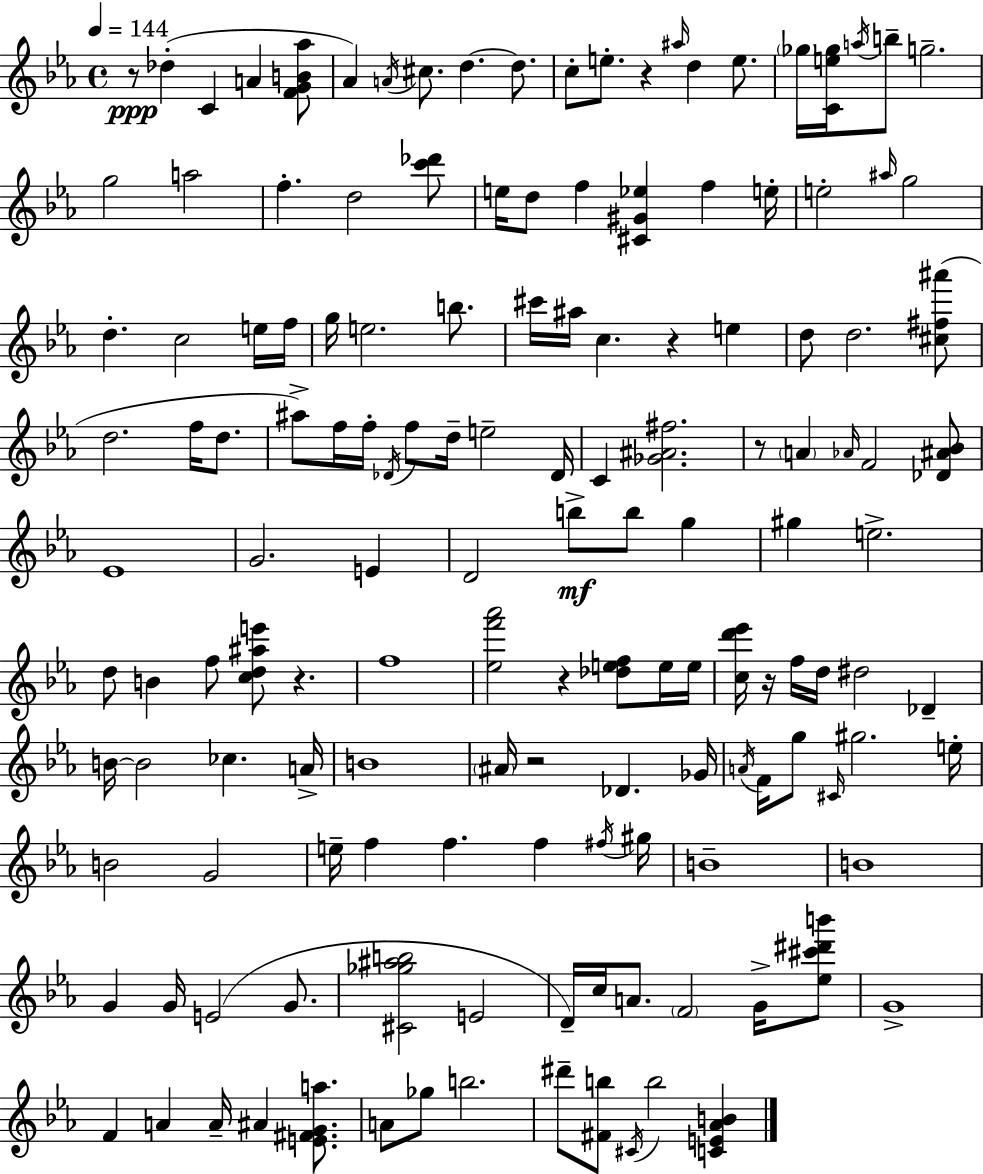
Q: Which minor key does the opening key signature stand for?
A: C minor